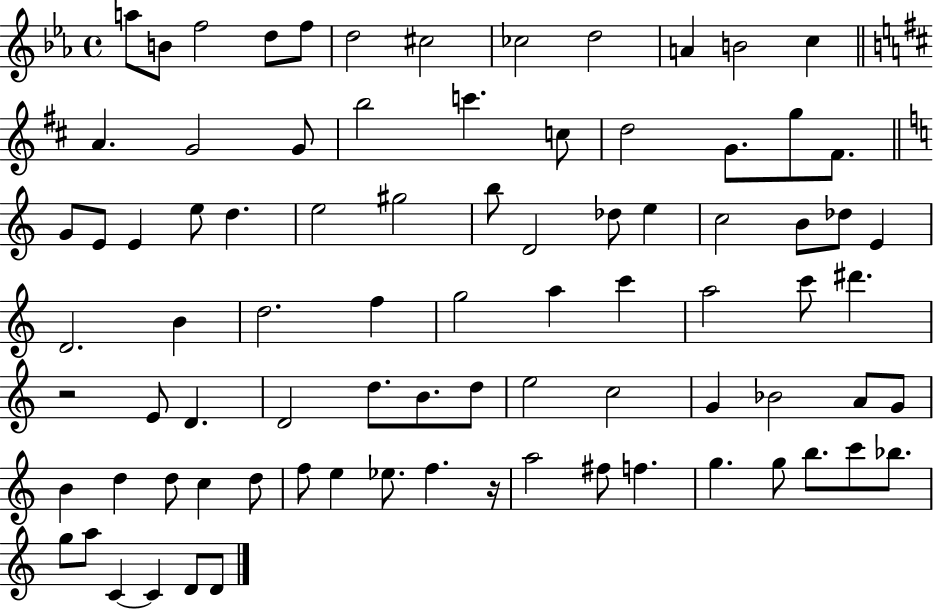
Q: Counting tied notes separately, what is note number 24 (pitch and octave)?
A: E4